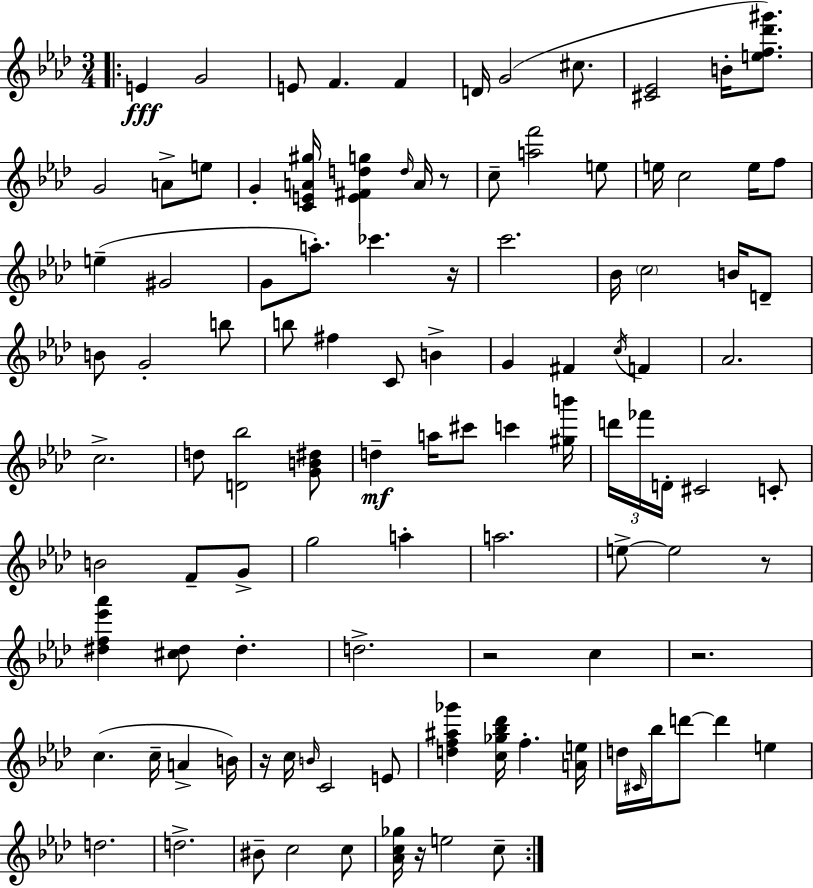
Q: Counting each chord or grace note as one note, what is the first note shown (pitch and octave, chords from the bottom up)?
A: E4